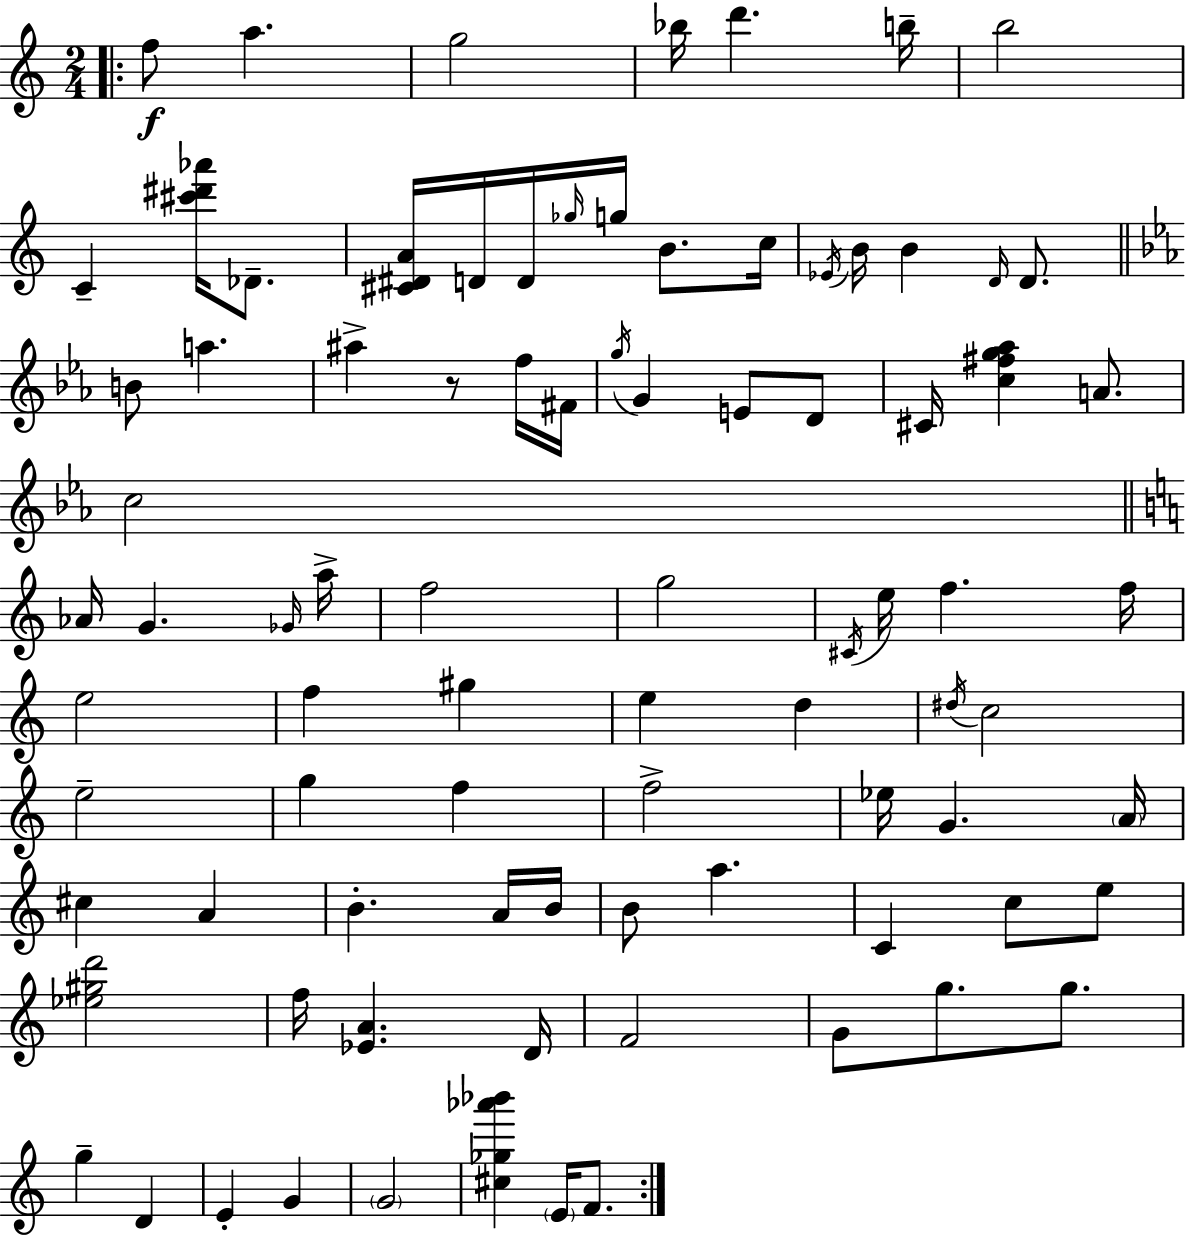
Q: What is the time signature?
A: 2/4